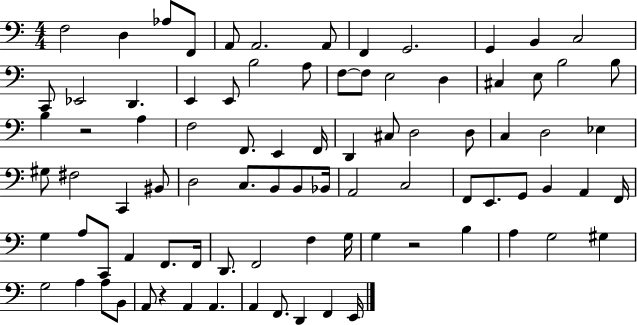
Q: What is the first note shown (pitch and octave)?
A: F3